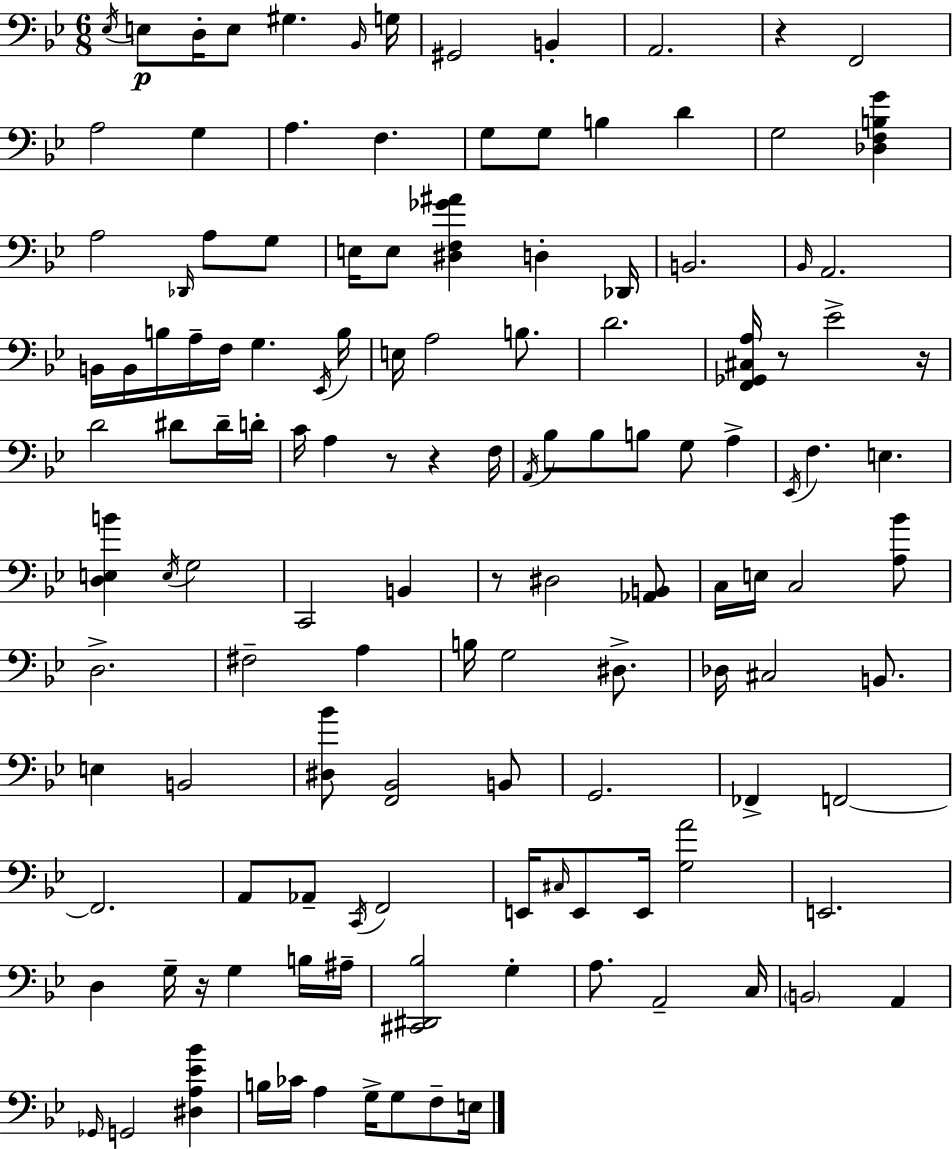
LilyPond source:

{
  \clef bass
  \numericTimeSignature
  \time 6/8
  \key g \minor
  \acciaccatura { ees16 }\p e8 d16-. e8 gis4. \grace { bes,16 } g16 | gis,2 b,4-. | a,2. | r4 f,2 | \break a2 g4 | a4. f4. | g8 g8 b4 d'4 | g2 <des f b g'>4 | \break a2 \grace { des,16 } a8 g8 | e16 e8 <dis f ges' ais'>4 d4-. des,16 | b,2. | \grace { bes,16 } a,2. | \break b,16 b,16 b16 a16-- f16 g4. \acciaccatura { ees,16 } b16 | e16 a2 b8. | d'2. | <f, ges, cis a>16 r8 ees'2-> r16 | \break d'2 dis'8 dis'16-- d'16-. | c'16 a4 r8 r4 f16 | \acciaccatura { a,16 } bes8 bes8 b8 g8 a4-> | \acciaccatura { ees,16 } f4. e4. | \break <d e b'>4 \acciaccatura { e16 } g2 | c,2 b,4 | r8 dis2 <aes, b,>8 | c16 e16 c2 <a bes'>8 | \break d2.-> | fis2-- a4 | b16 g2 dis8.-> | des16 cis2 b,8. | \break e4 b,2 | <dis bes'>8 <f, bes,>2 b,8 | g,2. | fes,4-> f,2~ | \break f,2. | a,8 aes,8-- \acciaccatura { c,16 } f,2 | e,16 \grace { cis16 } e,8 e,16 <g a'>2 | e,2. | \break d4 g16-- r16 g4 b16 ais16-- | <cis, dis, bes>2 g4-. | a8. a,2-- c16 | \parenthesize b,2 a,4 | \break \grace { ges,16 } g,2 <dis a ees' bes'>4 | b16 ces'16 a4 g16-> g8 f8-- e16 | \bar "|."
}